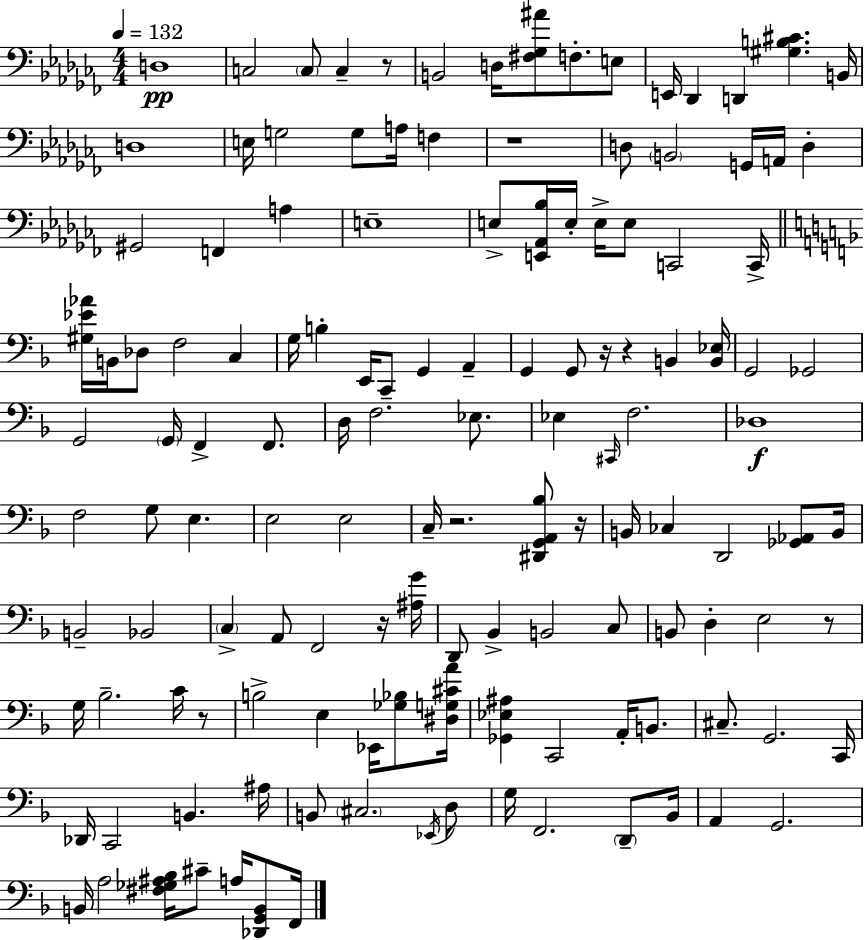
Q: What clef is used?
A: bass